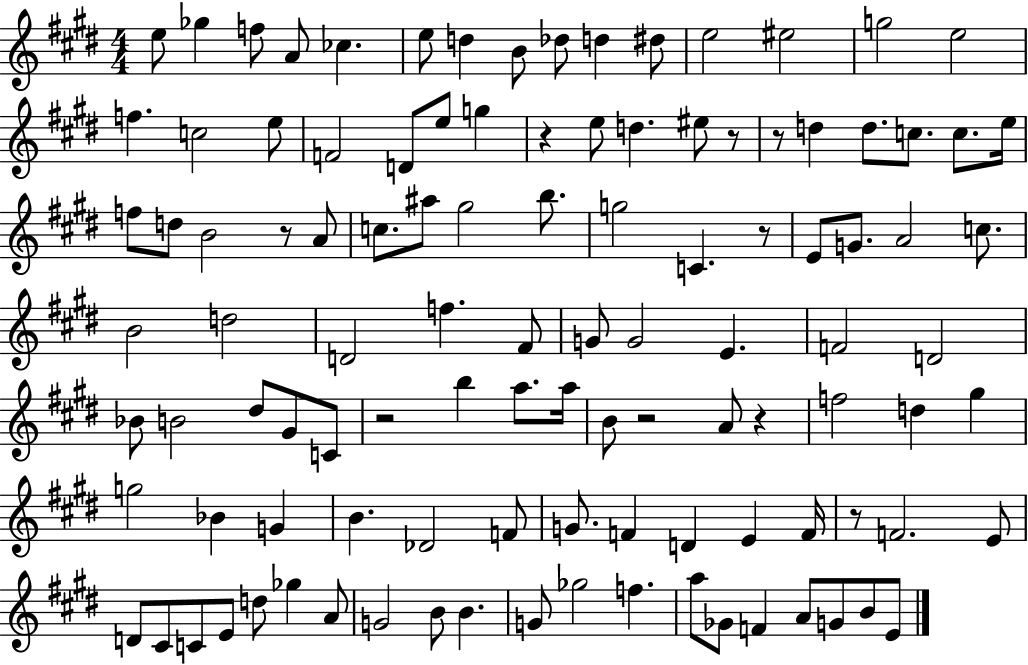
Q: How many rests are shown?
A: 9